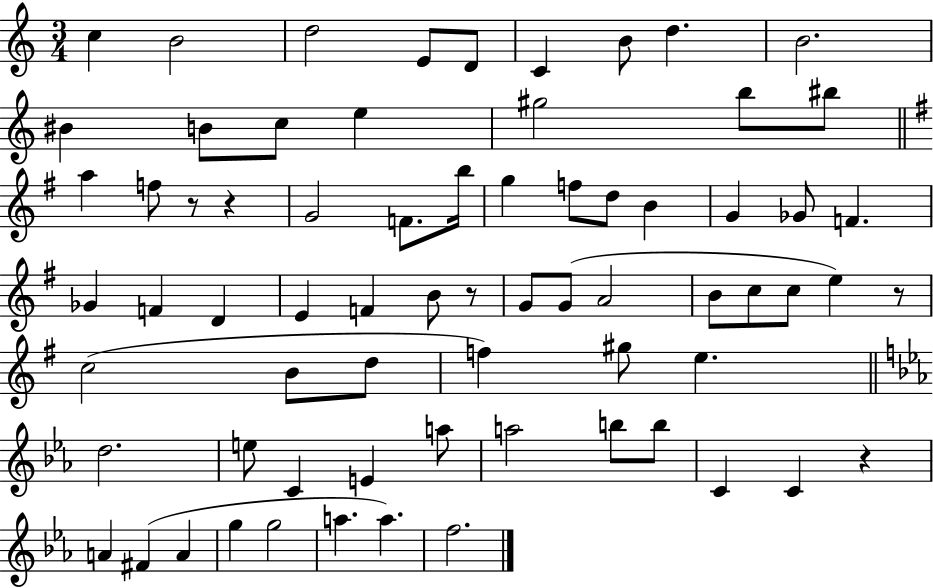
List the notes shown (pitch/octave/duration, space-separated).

C5/q B4/h D5/h E4/e D4/e C4/q B4/e D5/q. B4/h. B#4/q B4/e C5/e E5/q G#5/h B5/e B#5/e A5/q F5/e R/e R/q G4/h F4/e. B5/s G5/q F5/e D5/e B4/q G4/q Gb4/e F4/q. Gb4/q F4/q D4/q E4/q F4/q B4/e R/e G4/e G4/e A4/h B4/e C5/e C5/e E5/q R/e C5/h B4/e D5/e F5/q G#5/e E5/q. D5/h. E5/e C4/q E4/q A5/e A5/h B5/e B5/e C4/q C4/q R/q A4/q F#4/q A4/q G5/q G5/h A5/q. A5/q. F5/h.